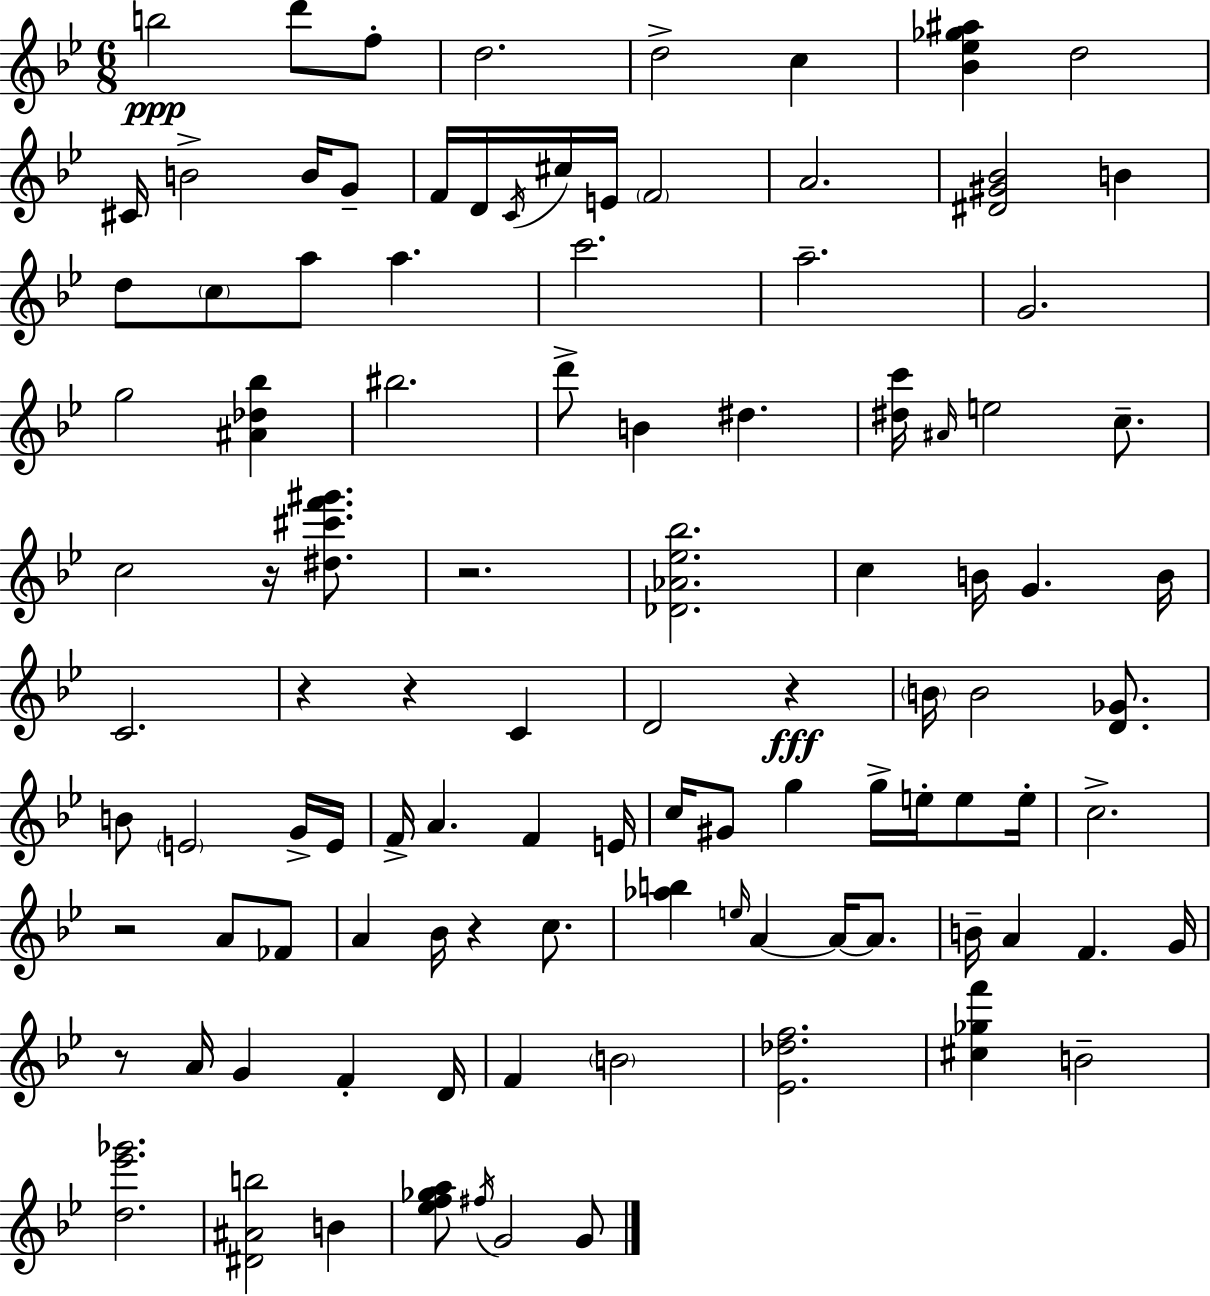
{
  \clef treble
  \numericTimeSignature
  \time 6/8
  \key g \minor
  b''2\ppp d'''8 f''8-. | d''2. | d''2-> c''4 | <bes' ees'' ges'' ais''>4 d''2 | \break cis'16 b'2-> b'16 g'8-- | f'16 d'16 \acciaccatura { c'16 } cis''16 e'16 \parenthesize f'2 | a'2. | <dis' gis' bes'>2 b'4 | \break d''8 \parenthesize c''8 a''8 a''4. | c'''2. | a''2.-- | g'2. | \break g''2 <ais' des'' bes''>4 | bis''2. | d'''8-> b'4 dis''4. | <dis'' c'''>16 \grace { ais'16 } e''2 c''8.-- | \break c''2 r16 <dis'' cis''' f''' gis'''>8. | r2. | <des' aes' ees'' bes''>2. | c''4 b'16 g'4. b'16 | \break c'2. | r4 r4 c'4 | d'2 r4\fff | \parenthesize b'16 b'2 <d' ges'>8. | \break b'8 \parenthesize e'2 g'16-> e'16 | f'16-> a'4. f'4 e'16 | c''16 gis'8 g''4 g''16-> e''16-. e''8 e''16-. | c''2.-> | \break r2 a'8 fes'8 | a'4 bes'16 r4 c''8. | <aes'' b''>4 \grace { e''16 } a'4~ a'16~ a'8. | b'16-- a'4 f'4. g'16 | \break r8 a'16 g'4 f'4-. d'16 | f'4 \parenthesize b'2 | <ees' des'' f''>2. | <cis'' ges'' f'''>4 b'2-- | \break <d'' ees''' ges'''>2. | <dis' ais' b''>2 b'4 | <ees'' f'' ges'' a''>8 \acciaccatura { fis''16 } g'2 g'8 | \bar "|."
}